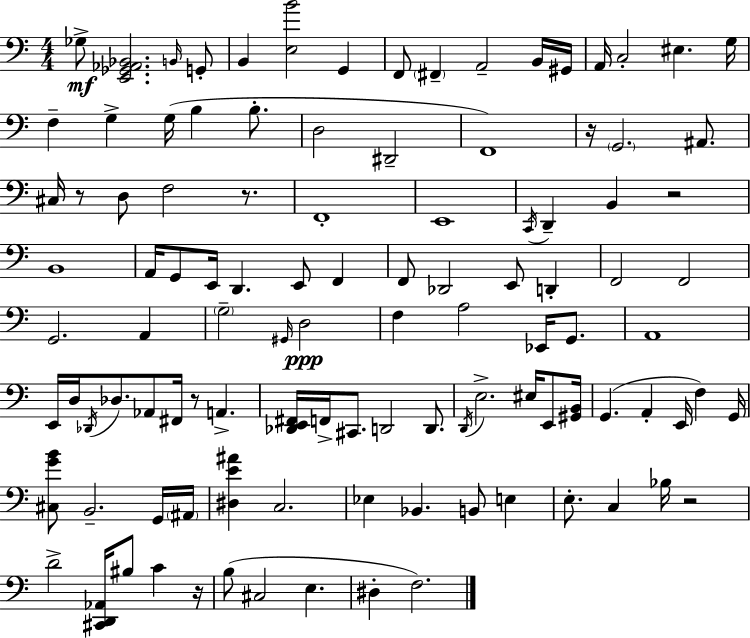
{
  \clef bass
  \numericTimeSignature
  \time 4/4
  \key a \minor
  ges8->\mf <e, ges, aes, bes,>2. \grace { b,16 } g,8-. | b,4 <e b'>2 g,4 | f,8 \parenthesize fis,4-- a,2-- b,16 gis,16 | a,16 c2-. eis4. g16 | \break f4-- g4-> g16( b4 b8.-. | d2 dis,2-- | f,1) | r16 \parenthesize g,2. ais,8. | \break cis16 r8 d8 f2 r8. | f,1-. | e,1 | \acciaccatura { c,16 } d,4-- b,4 r2 | \break b,1 | a,16 g,8 e,16 d,4. e,8 f,4 | f,8 des,2 e,8 d,4-. | f,2 f,2 | \break g,2. a,4 | \parenthesize g2-- \grace { gis,16 }\ppp d2 | f4 a2 ees,16 g,8. | a,1 | \break e,16 d16 \acciaccatura { des,16 } des8. aes,8 fis,16 r8 a,4.-> | <des, e, fis,>16 f,16-> cis,8. d,2 d,8. | \acciaccatura { d,16 } e2.-> eis16 e,8 <gis, b,>16 | g,4.( a,4-. e,16 f4) g,16 | \break <cis g' b'>8 b,2.-- g,16 \parenthesize ais,16 | <dis e' ais'>4 c2. | ees4 bes,4. b,8 e4 | e8.-. c4 bes16 r2 | \break d'2-> <cis, d, aes,>16 bis8 c'4 r16 | b8( cis2 e4. | dis4-. f2.) | \bar "|."
}